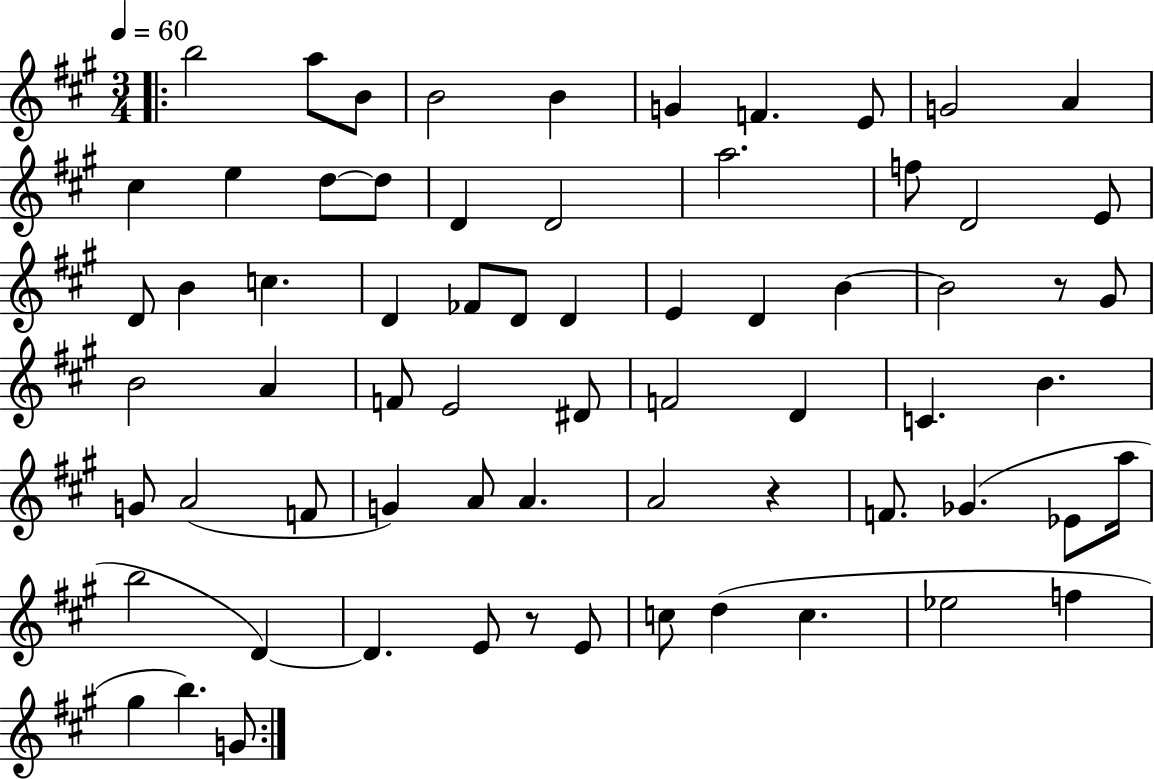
X:1
T:
M:3/4
L:1/8
Q:1/4=60
K:A
|: b4 a B | B4 B2 | =G2 =F3 E | =G4 A2 |
c2 e2 d- d | D2 D4 | a6 | =f D4 E |
D B2 =c3 | D2 _F D D2 | E2 D2 B2- | B4 z G |
B4 A2 | =F E4 ^D | =F4 D2 | =C3 B3 |
=G (A4 =F | =G2) A A3 | A4 z2 | =F3/2 (_G3 _E a/2 |
b4 D2-) | D3 E z E | =c (d2 =c3 | _e4 =f2 |
g2 b3) =G :|